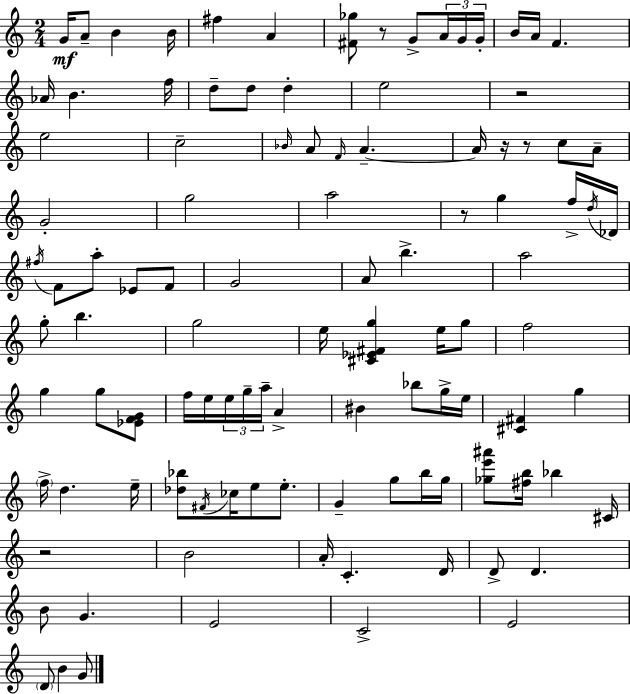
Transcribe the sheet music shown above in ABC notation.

X:1
T:
M:2/4
L:1/8
K:C
!mf!G/2 !tenuto!A B2 B/2 | ^f2 A2 | [^F_g] z !accent!=G (3A/2 =G/2 .=G/2 | B/2 A/2 F3 |
_A/2 B3 f/2 | !tenuto!d d .d2 | e4 | z4 |
e4 | !tenuto!c4 | {_B/2} A {F/2} !tenuto!A3- | A/2 z/2 z c !tenuto!A |
.G4 | g4 | a4 | z g2 !accent!f/2 {/d/2} _D/2 |
{/^f/2} =F .a _E =F | G4 | A !accent!b3 | a4 |
.g b3 | g4 | e/2 [^C_E^Fg]2 =e/2 g | f4 |
g2 g [_EFG] | f/2 e/2 (3e/2 !tenuto!g/2 !tenuto!a/2 !accent!A2 | ^B2 _b !accent!g/2 e/2 | [^C^F]2 g2 |
!accent!f/2 d3 !tenuto!e/2 | [_d_b] {/^F/2} _c/2 e .e3/2 | !tenuto!G2 g b/2 g/2 | [_ge'^a'] [^fb]/2 _b2 ^C/2 |
z4 | B4 | .A/2 .C3 D/2 | !accent!D D3 |
B G3 | E4 | !accent!C4 | E4 |
D B2 G |]